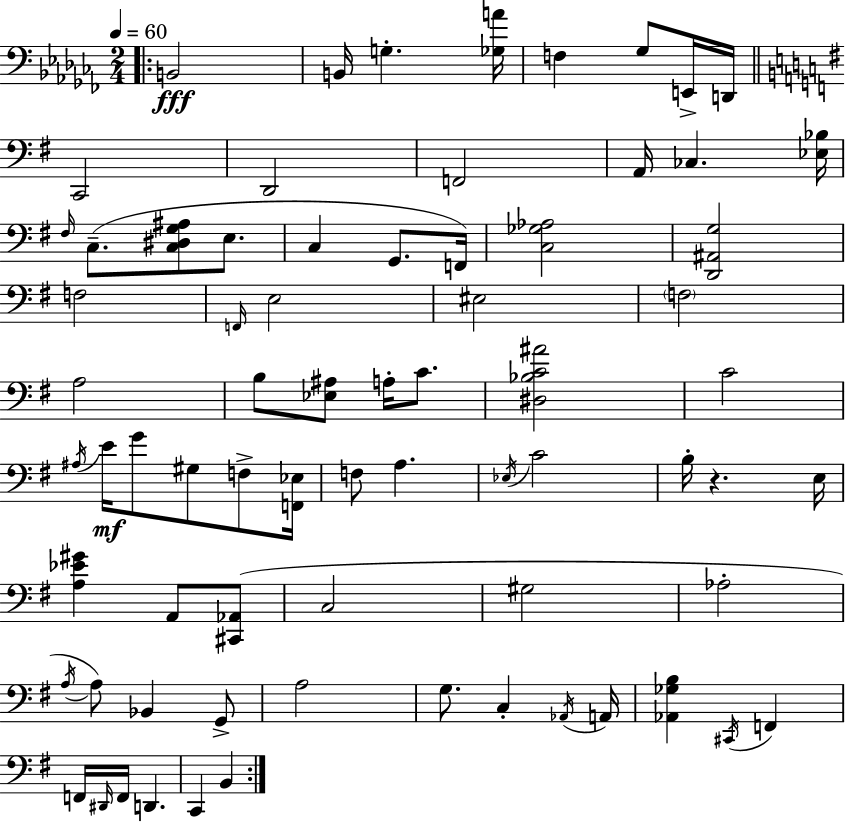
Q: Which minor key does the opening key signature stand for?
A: Ab minor